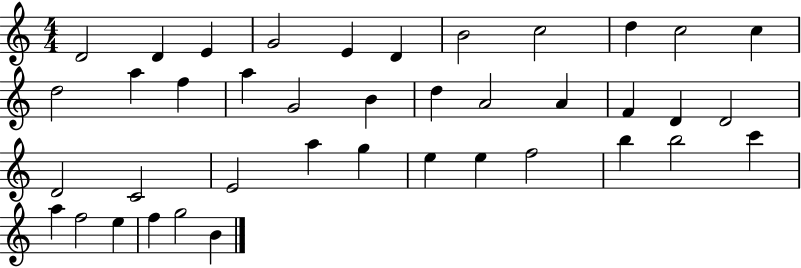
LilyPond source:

{
  \clef treble
  \numericTimeSignature
  \time 4/4
  \key c \major
  d'2 d'4 e'4 | g'2 e'4 d'4 | b'2 c''2 | d''4 c''2 c''4 | \break d''2 a''4 f''4 | a''4 g'2 b'4 | d''4 a'2 a'4 | f'4 d'4 d'2 | \break d'2 c'2 | e'2 a''4 g''4 | e''4 e''4 f''2 | b''4 b''2 c'''4 | \break a''4 f''2 e''4 | f''4 g''2 b'4 | \bar "|."
}